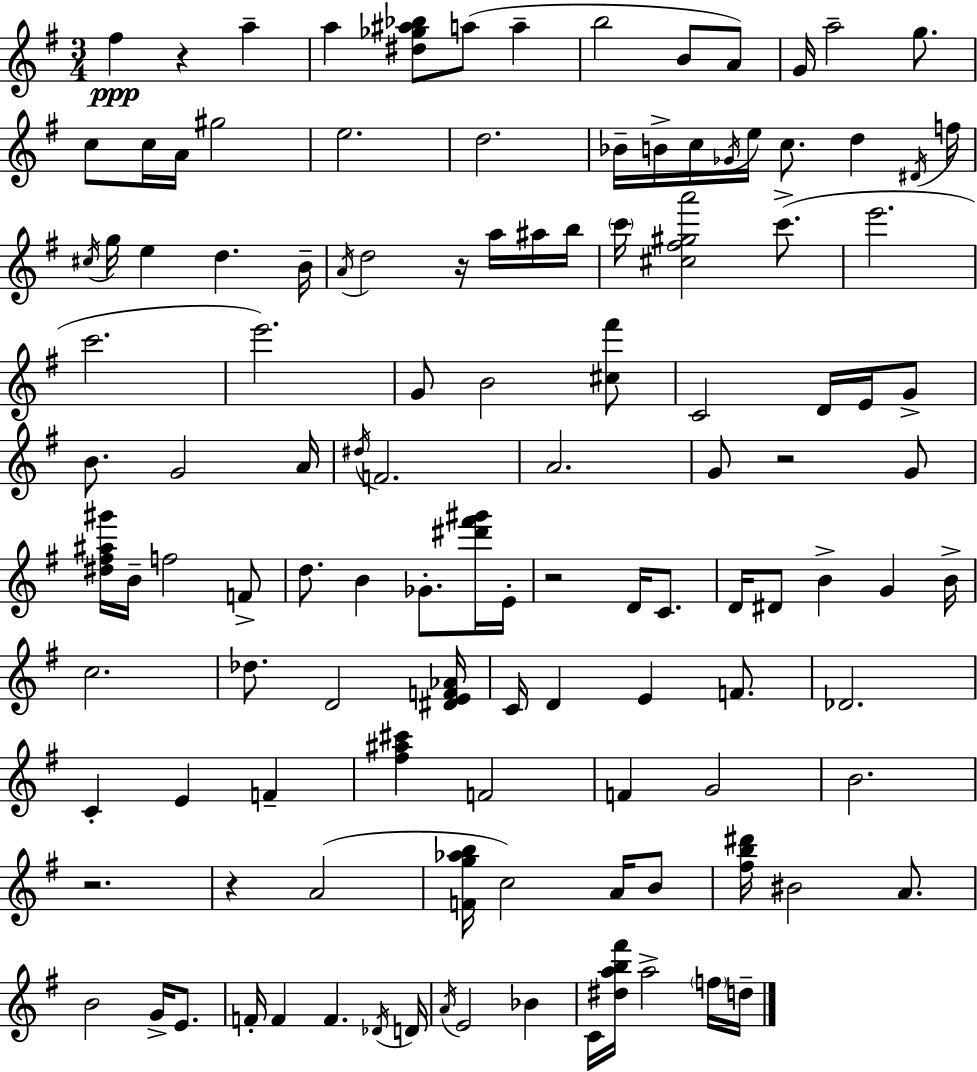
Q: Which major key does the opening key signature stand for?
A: G major